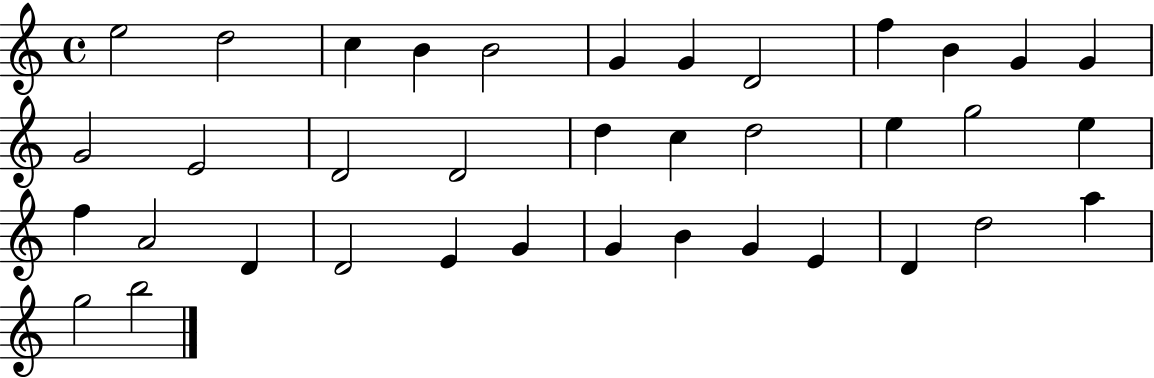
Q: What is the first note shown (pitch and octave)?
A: E5